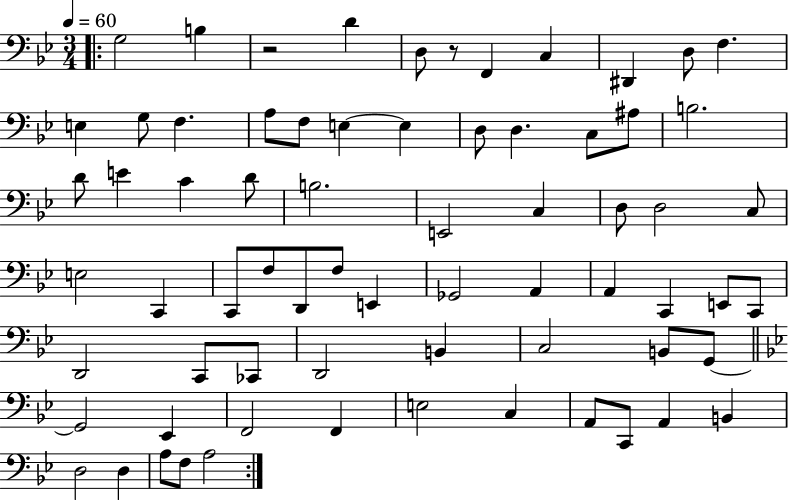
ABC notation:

X:1
T:
M:3/4
L:1/8
Q:1/4=60
K:Bb clef=bass
|: G,4 =B,2 | z4 D2 | D, z F,,2 C,2 | ^D,,2 =D, F,3 |
=E,2 G, F,3 | A, F, =E,2- =E,2 | D, D,3 C, ^A, | =B,6 |
D =E2 C2 D | =B,6 | =E,,4 C,2 | D, D,4 C, |
=E,4 C,,2 | C,, F, D,, F, =E,,2 | _G,,4 A,,2 | A,,2 C,,2 =E,, C,, |
D,,4 C,, _C,, | D,,4 =B,,2 | C,4 =B,, G,,- ||
K:Bb clef=bass
G,,4 E,,2 | F,,4 F,,2 | =E,4 C,2 | A,, C,, A,,2 =B,,2 |
D,4 D,2 | A, F, A,4 :|